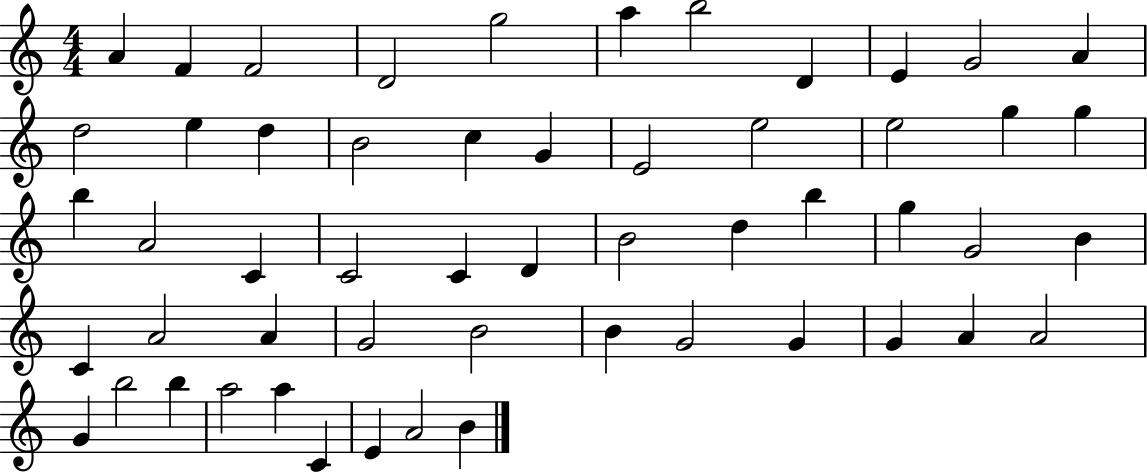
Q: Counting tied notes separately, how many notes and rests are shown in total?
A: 54